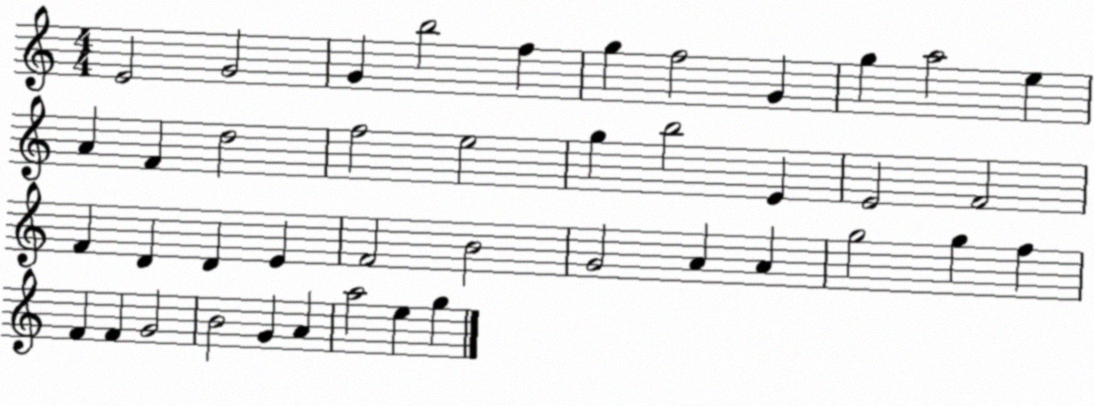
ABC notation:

X:1
T:
M:4/4
L:1/8
K:C
E4 G4 | G2 b4 f2 | g2 f4 G2 | g2 a4 e2 |
A2 F2 d4 | f4 e4 | g2 b4 E2 | E4 F4 |
F2 D2 D2 E2 | F4 B4 | G4 A2 A2 | g4 g2 f2 |
F2 F2 G4 | B4 G2 A2 | a4 e2 g2 |]